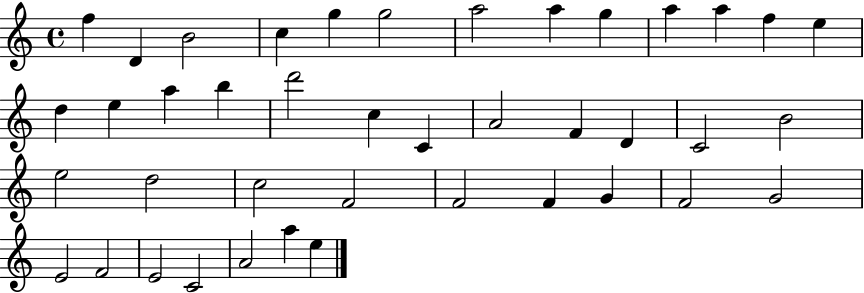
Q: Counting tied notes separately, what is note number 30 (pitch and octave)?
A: F4